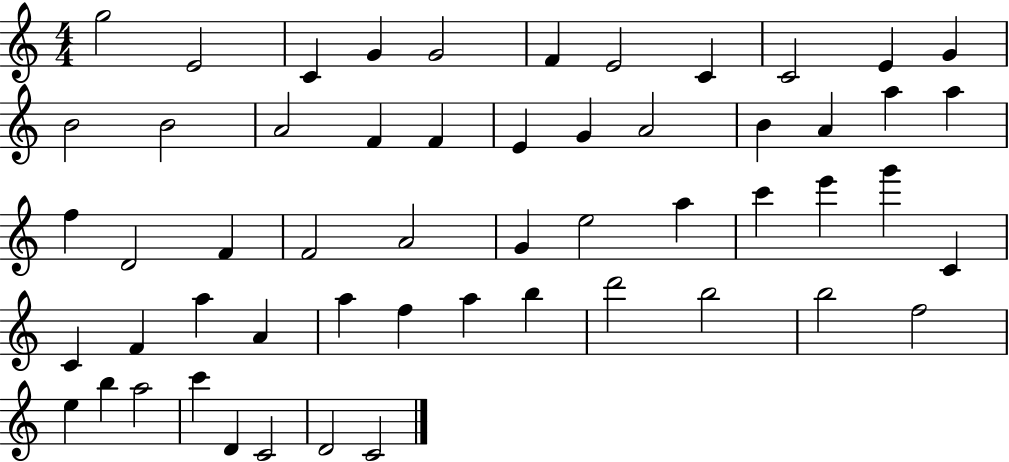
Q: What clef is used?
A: treble